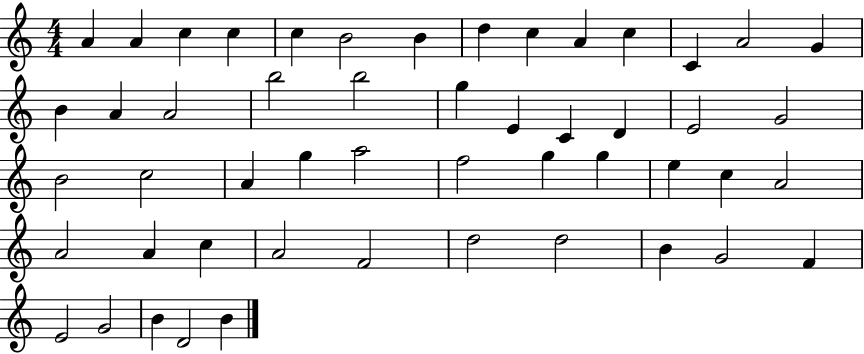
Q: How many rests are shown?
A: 0